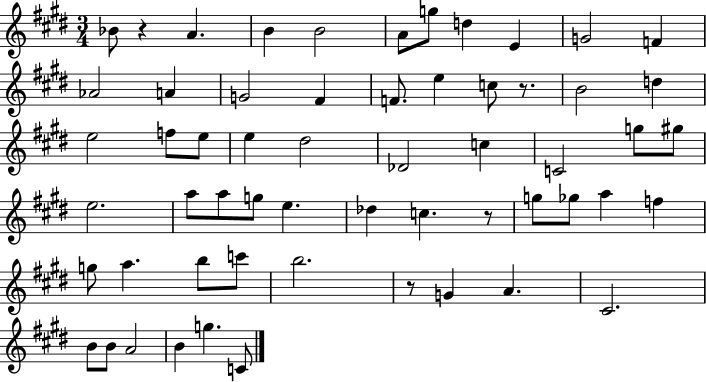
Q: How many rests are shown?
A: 4